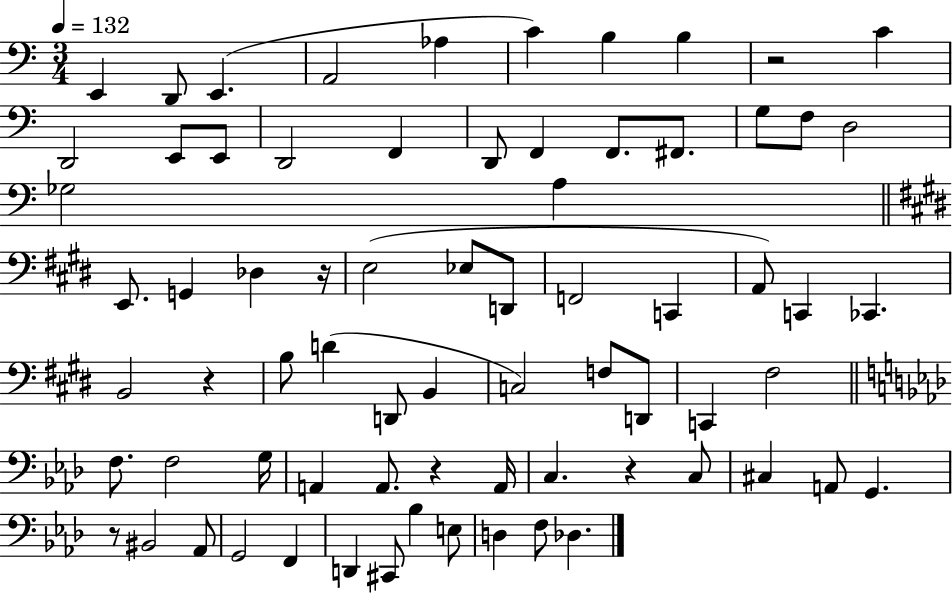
X:1
T:
M:3/4
L:1/8
Q:1/4=132
K:C clef=bass
E,,2 D,, (E,,3 | A,,4 _A,2 | C2) B,2 B,2 | z4 C2 |
D,,4 E,, E,, | D,,4 F,,2 | D,, F,,2 F,,3/2 ^F,,3/2 | G, F, D,4 |
_G,4 A,2 ||
K:E clef=bass
E,,3/2 =G,,2 _D,2 z/2 | (E,4 _E, =D,, | =F,,4 =C,,2 | A,,) =C,,2 _C,,3 |
B,,4 z2 | B, (=D2 =D,, B,,2 | =C,4) =F, =D,, | =C,,2 F,4 ||
K:Fm clef=bass
F,3/2 F,4 G,/2 | =A,,2 =A,,3/2 z2 =A,,/2 | C,3 z2 C, | ^C,2 =A,, G,,3 |
z ^B,,4 A,, | G,,4 F,,2 | =D,,2 ^C,, B,2 =E, | =D,2 F, _D,3 |]